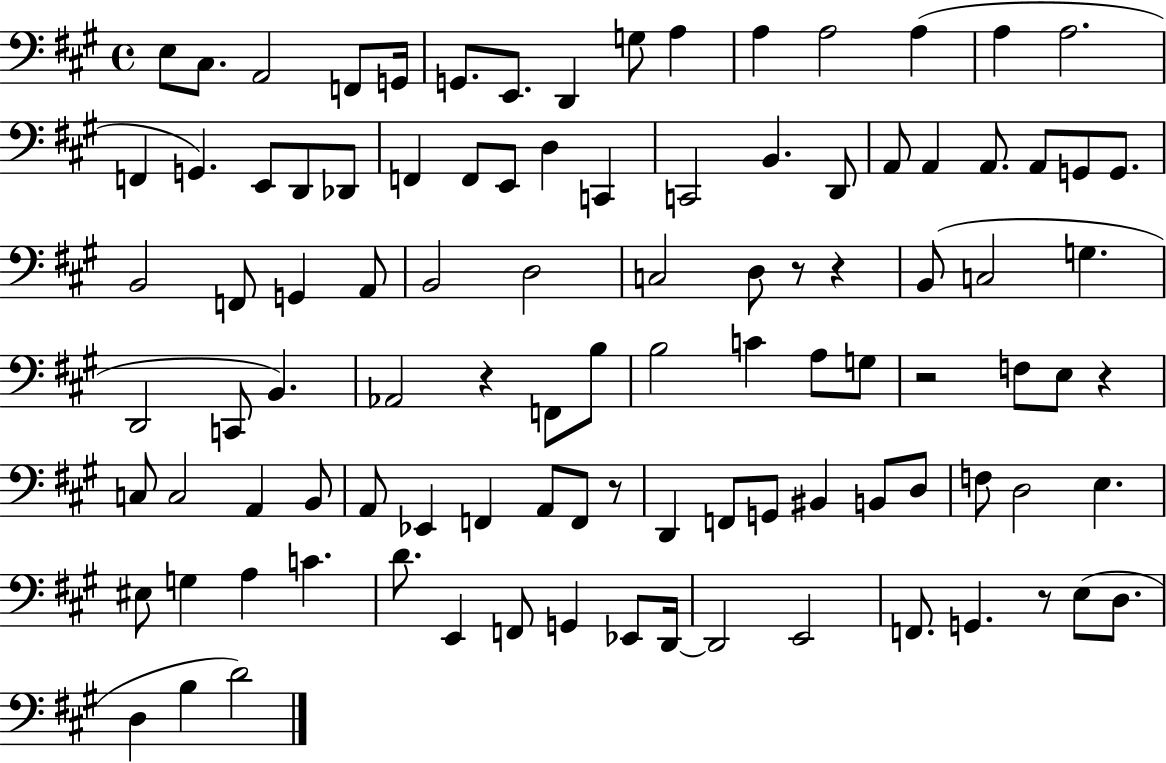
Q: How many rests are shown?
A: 7